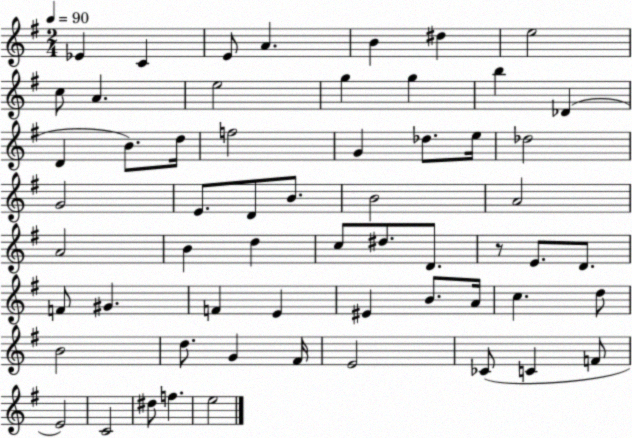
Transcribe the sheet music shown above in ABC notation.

X:1
T:
M:2/4
L:1/8
Q:1/4=90
K:G
_E2 C2 | E A3 | B2 ^d2 | e4 |
c A3 | e4 | g2 g2 | b2 (_D2 |
D2 B3/2) d/2 | =f4 | G2 _d3/2 e/2 | _d4 |
G4 | E3/2 D B3/2 | B4 | A4 |
A4 | B2 d2 | c ^d3/2 =D3/2 | z E3/2 D3/2 |
=F ^G3 | =F2 E2 | ^E2 B3/2 A/2 | c3 d |
B4 | d3/2 G2 F/2 | E4 | (_C =C2 =F |
E4) | C4 | ^d =f3 | e4 |]